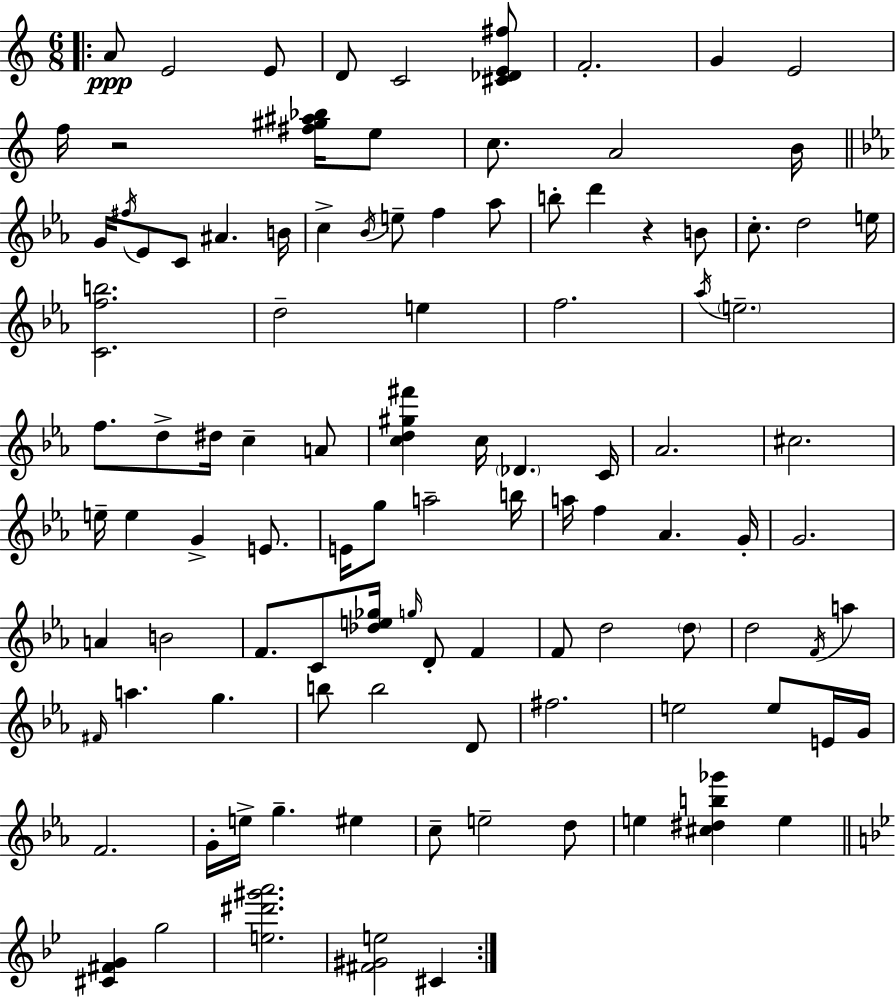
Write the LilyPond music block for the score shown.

{
  \clef treble
  \numericTimeSignature
  \time 6/8
  \key a \minor
  \repeat volta 2 { \bar ".|:" a'8\ppp e'2 e'8 | d'8 c'2 <cis' des' e' fis''>8 | f'2.-. | g'4 e'2 | \break f''16 r2 <fis'' gis'' ais'' bes''>16 e''8 | c''8. a'2 b'16 | \bar "||" \break \key c \minor g'16 \acciaccatura { fis''16 } ees'8 c'8 ais'4. b'16 | c''4-> \acciaccatura { bes'16 } e''8-- f''4 aes''8 | b''8-. d'''4 r4 b'8 | c''8.-. d''2 e''16 | \break <c' f'' b''>2. | d''2-- e''4 | f''2. | \acciaccatura { aes''16 } \parenthesize e''2.-- | \break f''8. d''8-> dis''16 c''4-- a'8 | <c'' d'' gis'' fis'''>4 c''16 \parenthesize des'4. c'16 | aes'2. | cis''2. | \break e''16-- e''4 g'4-> e'8. | e'16 g''8 a''2-- b''16 | a''16 f''4 aes'4. g'16-. | g'2. | \break a'4 b'2 | f'8. c'8 <des'' e'' ges''>16 \grace { g''16 } d'8-. f'4 | f'8 d''2 \parenthesize d''8 | d''2 \acciaccatura { f'16 } a''4 | \break \grace { fis'16 } a''4. g''4. | b''8 b''2 d'8 | fis''2. | e''2 e''8 e'16 g'16 | \break f'2. | g'16-. e''16-> g''4.-- eis''4 | c''8-- e''2-- d''8 | e''4 <cis'' dis'' b'' ges'''>4 e''4 | \break \bar "||" \break \key bes \major <cis' fis' g'>4 g''2 | <e'' dis''' gis''' a'''>2. | <fis' gis' e''>2 cis'4 | }
}